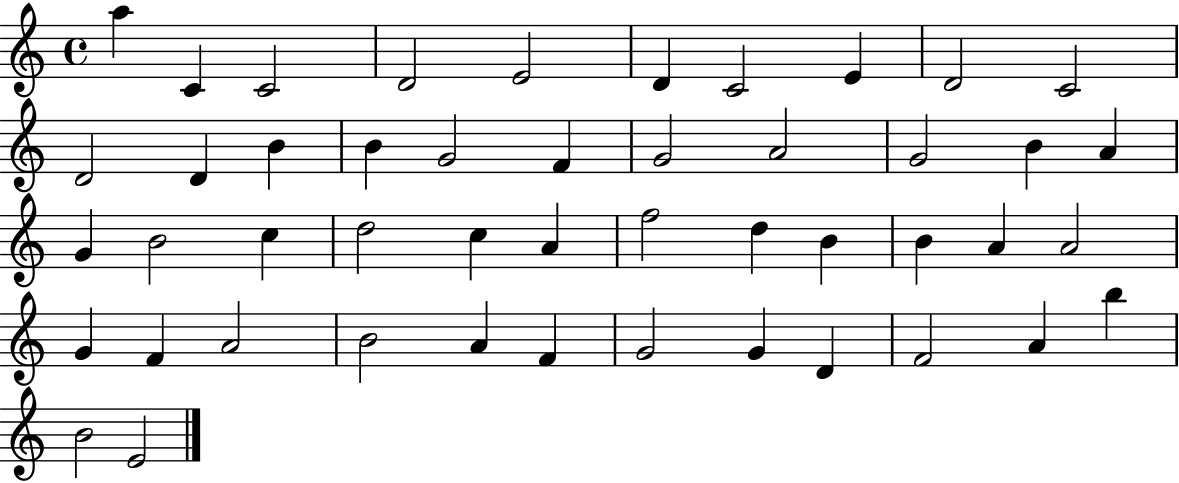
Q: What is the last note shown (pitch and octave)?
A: E4